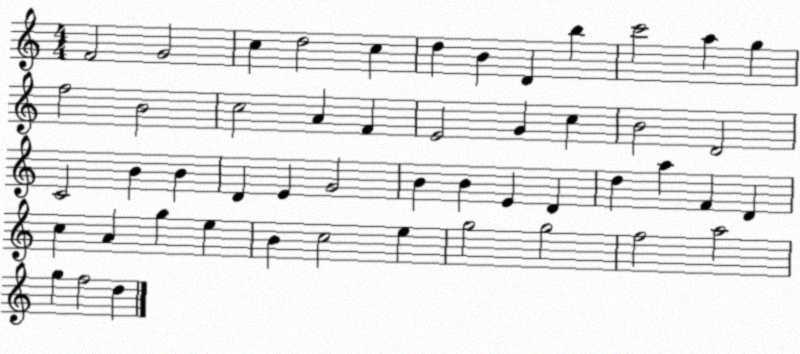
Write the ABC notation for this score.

X:1
T:
M:4/4
L:1/8
K:C
F4 G4 | c2 d4 c2 | d2 B2 D2 b2 | c'4 a2 g2 |
f4 B4 | c4 A2 F2 | E4 G2 c2 | B4 D4 |
C4 B2 B2 | D2 E2 G4 | B2 B2 E2 D2 | d2 a2 F2 D2 |
c2 A2 g2 e2 | B2 c4 e2 | g4 g4 | f4 a4 |
g2 f4 d2 |]